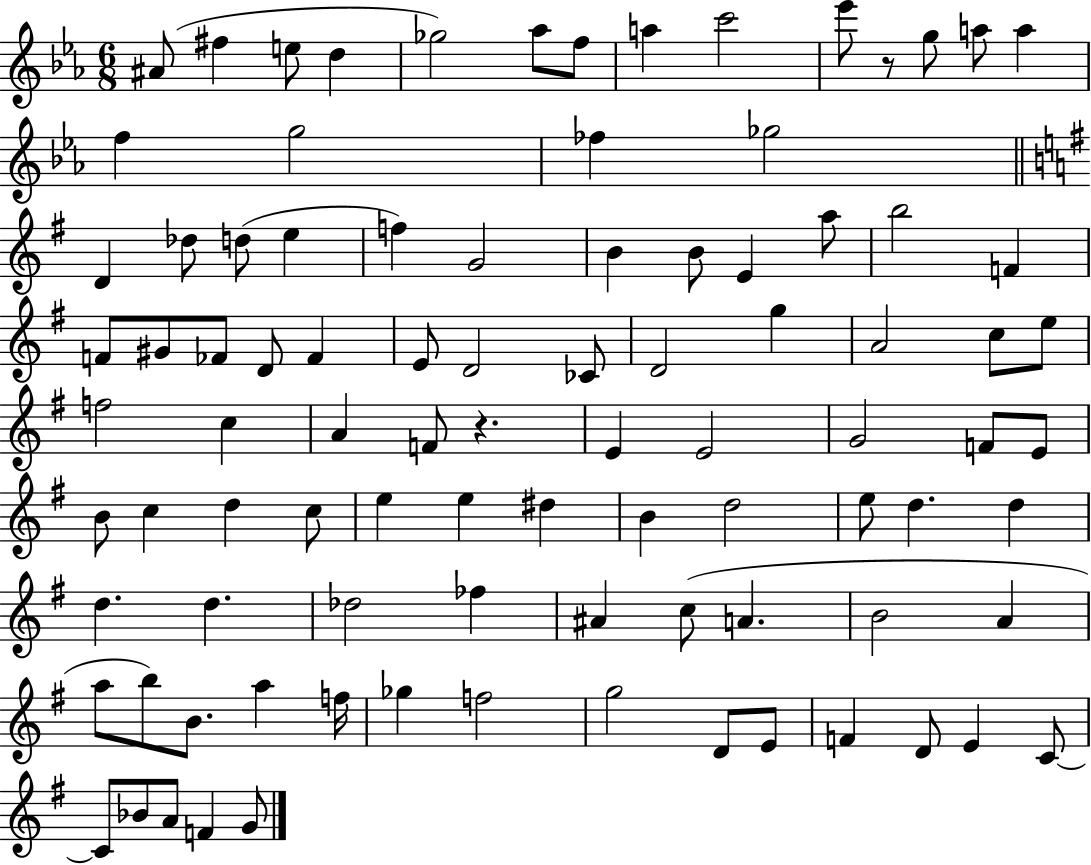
A#4/e F#5/q E5/e D5/q Gb5/h Ab5/e F5/e A5/q C6/h Eb6/e R/e G5/e A5/e A5/q F5/q G5/h Fb5/q Gb5/h D4/q Db5/e D5/e E5/q F5/q G4/h B4/q B4/e E4/q A5/e B5/h F4/q F4/e G#4/e Fb4/e D4/e Fb4/q E4/e D4/h Cb4/e D4/h G5/q A4/h C5/e E5/e F5/h C5/q A4/q F4/e R/q. E4/q E4/h G4/h F4/e E4/e B4/e C5/q D5/q C5/e E5/q E5/q D#5/q B4/q D5/h E5/e D5/q. D5/q D5/q. D5/q. Db5/h Fb5/q A#4/q C5/e A4/q. B4/h A4/q A5/e B5/e B4/e. A5/q F5/s Gb5/q F5/h G5/h D4/e E4/e F4/q D4/e E4/q C4/e C4/e Bb4/e A4/e F4/q G4/e